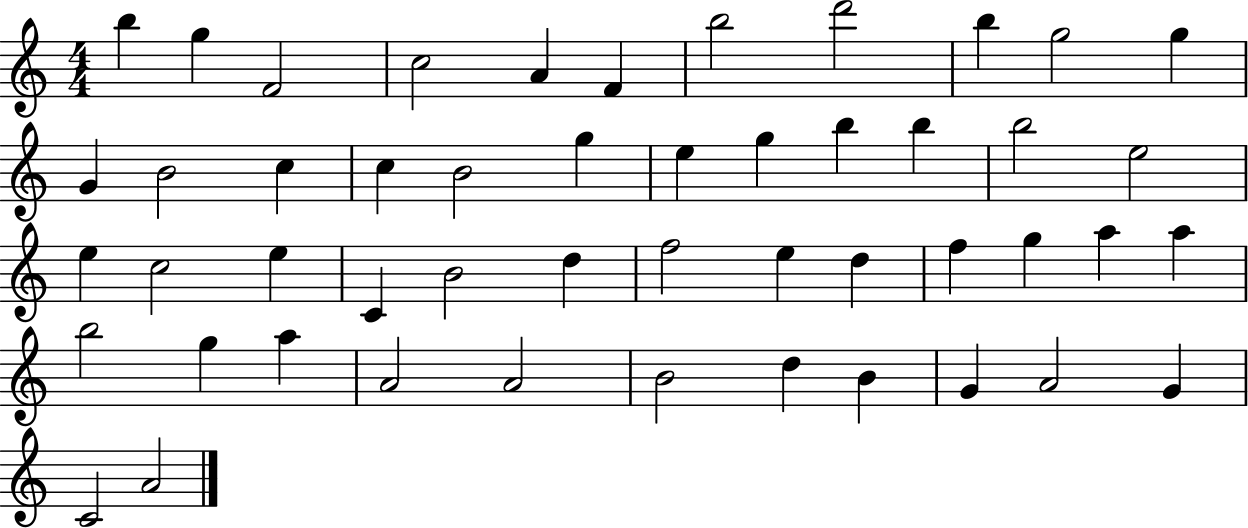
B5/q G5/q F4/h C5/h A4/q F4/q B5/h D6/h B5/q G5/h G5/q G4/q B4/h C5/q C5/q B4/h G5/q E5/q G5/q B5/q B5/q B5/h E5/h E5/q C5/h E5/q C4/q B4/h D5/q F5/h E5/q D5/q F5/q G5/q A5/q A5/q B5/h G5/q A5/q A4/h A4/h B4/h D5/q B4/q G4/q A4/h G4/q C4/h A4/h